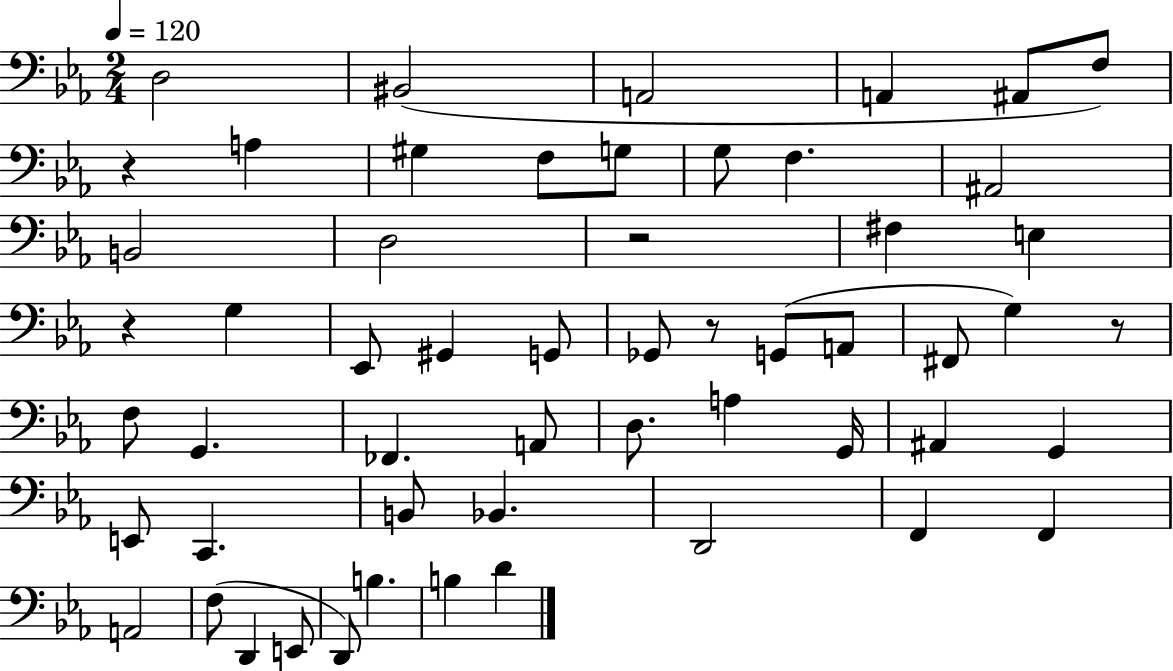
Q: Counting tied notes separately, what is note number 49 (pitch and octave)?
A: B3